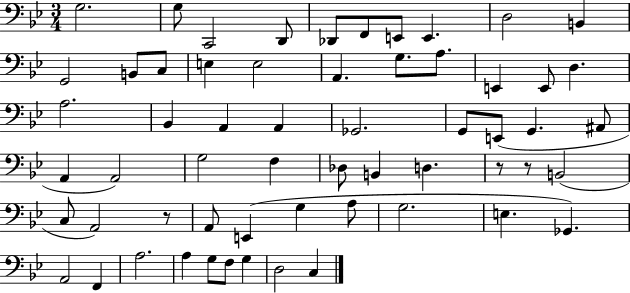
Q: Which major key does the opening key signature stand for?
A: Bb major